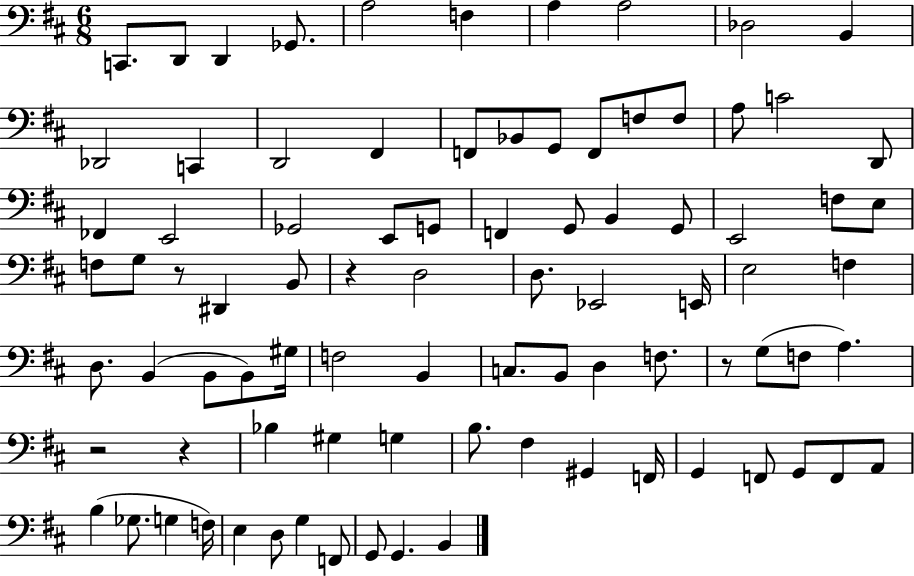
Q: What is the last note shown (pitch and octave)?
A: B2